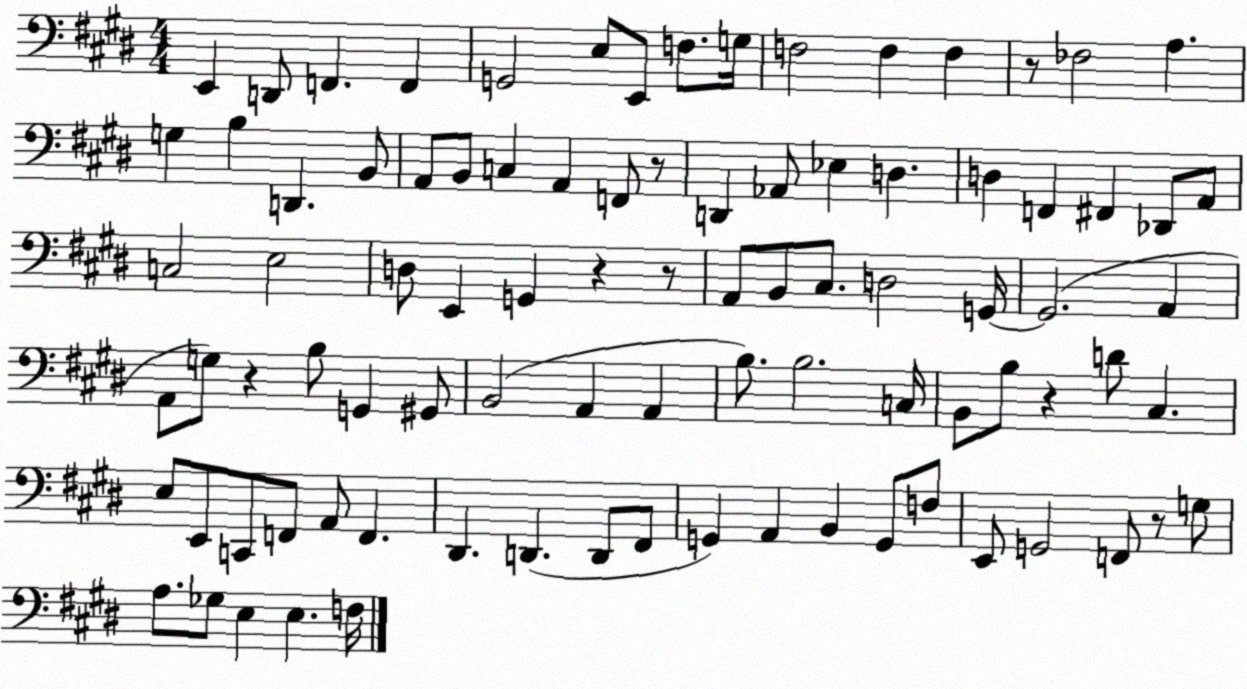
X:1
T:
M:4/4
L:1/8
K:E clef=bass
E,,2 =D,, =F,,3 =F,,2 | =G,,4 E, E,, =F,3/2 =G,/2 | =F,4 =F,2 =F,2 | z _F,4 A,3 |
=G,2 B,2 =D,,3 B,, | A,, B,, =C,2 A,,2 =F,, z | =D,,2 _A,, _E,2 =D,3 | =D,2 =F,,2 ^F,,2 _D,, A,, |
=C,4 E,4 | =D, E,,2 =G,,2 z2 z | A,, B,, C,3/2 =D,4 =G,,/2- | (=G,,6 A,,2 |
A,, =G,) z2 B, =G,,2 ^G,, | (B,,4 A,,2 A,,2 | B,3/2) B,6 =C,/2 | B,, B, z2 =D C,3 |
E, E,, =C,, =F,, A,, =F,,3 | D,,3 (=D,,3 =D,, F,, | =G,,2) A,,2 B,,2 =G,, =F, | E,, =G,,4 =F,, z =G, |
A,3/2 _G, E,2 E,3 =F,/2 |]